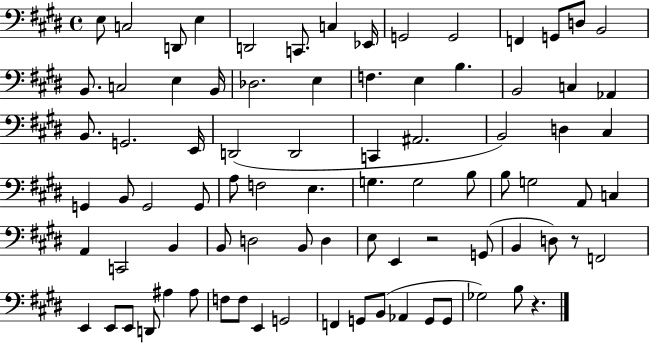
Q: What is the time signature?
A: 4/4